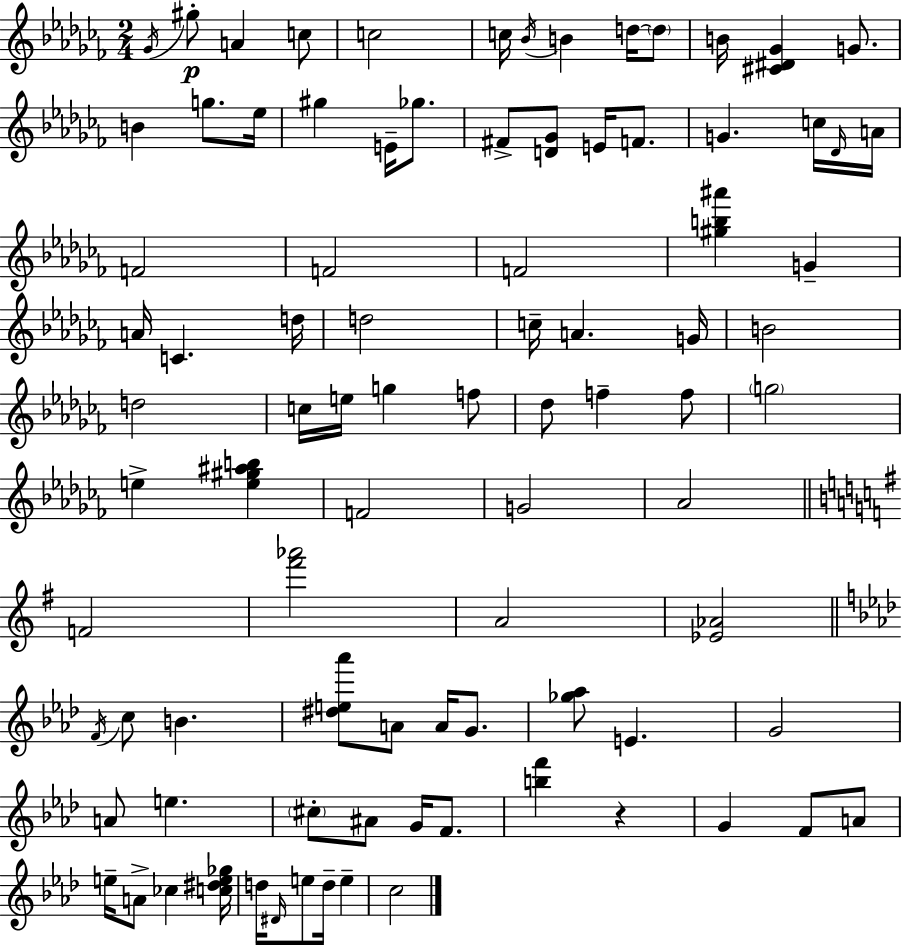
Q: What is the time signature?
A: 2/4